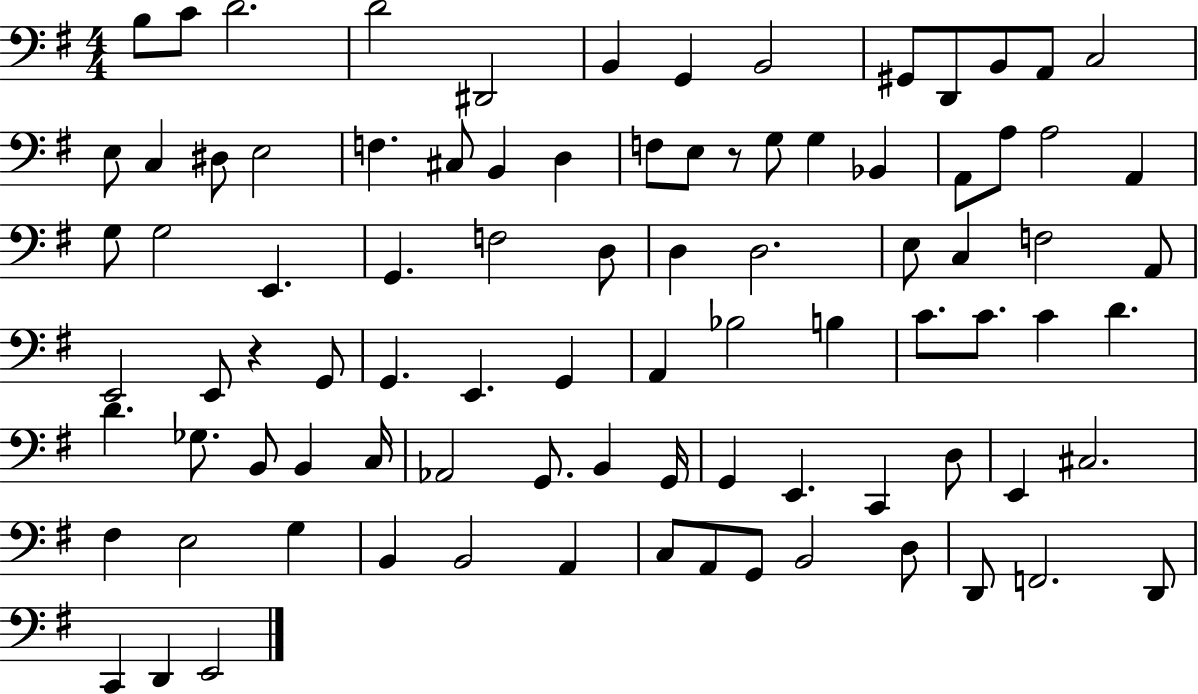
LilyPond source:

{
  \clef bass
  \numericTimeSignature
  \time 4/4
  \key g \major
  b8 c'8 d'2. | d'2 dis,2 | b,4 g,4 b,2 | gis,8 d,8 b,8 a,8 c2 | \break e8 c4 dis8 e2 | f4. cis8 b,4 d4 | f8 e8 r8 g8 g4 bes,4 | a,8 a8 a2 a,4 | \break g8 g2 e,4. | g,4. f2 d8 | d4 d2. | e8 c4 f2 a,8 | \break e,2 e,8 r4 g,8 | g,4. e,4. g,4 | a,4 bes2 b4 | c'8. c'8. c'4 d'4. | \break d'4. ges8. b,8 b,4 c16 | aes,2 g,8. b,4 g,16 | g,4 e,4. c,4 d8 | e,4 cis2. | \break fis4 e2 g4 | b,4 b,2 a,4 | c8 a,8 g,8 b,2 d8 | d,8 f,2. d,8 | \break c,4 d,4 e,2 | \bar "|."
}